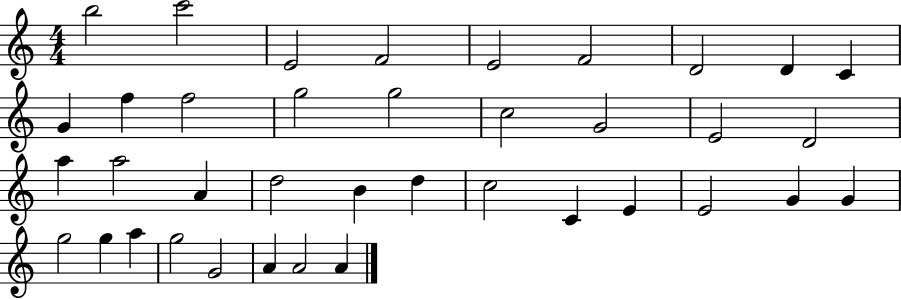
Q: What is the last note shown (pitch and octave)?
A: A4